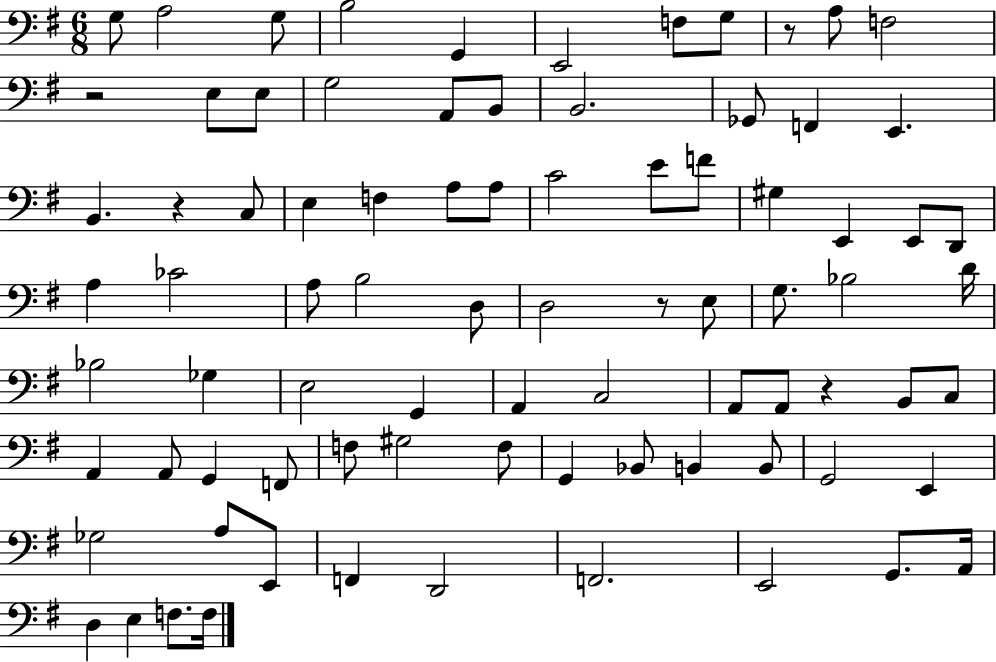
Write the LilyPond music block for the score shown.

{
  \clef bass
  \numericTimeSignature
  \time 6/8
  \key g \major
  g8 a2 g8 | b2 g,4 | e,2 f8 g8 | r8 a8 f2 | \break r2 e8 e8 | g2 a,8 b,8 | b,2. | ges,8 f,4 e,4. | \break b,4. r4 c8 | e4 f4 a8 a8 | c'2 e'8 f'8 | gis4 e,4 e,8 d,8 | \break a4 ces'2 | a8 b2 d8 | d2 r8 e8 | g8. bes2 d'16 | \break bes2 ges4 | e2 g,4 | a,4 c2 | a,8 a,8 r4 b,8 c8 | \break a,4 a,8 g,4 f,8 | f8 gis2 f8 | g,4 bes,8 b,4 b,8 | g,2 e,4 | \break ges2 a8 e,8 | f,4 d,2 | f,2. | e,2 g,8. a,16 | \break d4 e4 f8. f16 | \bar "|."
}